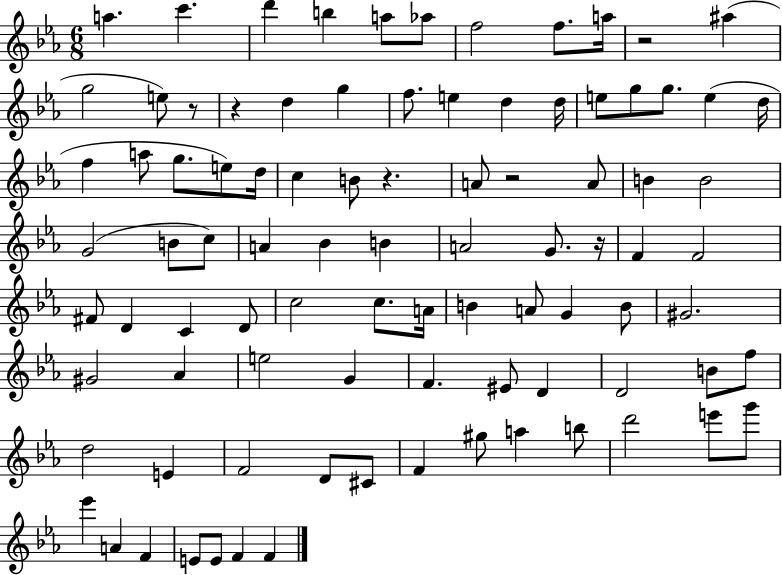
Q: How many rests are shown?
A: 6